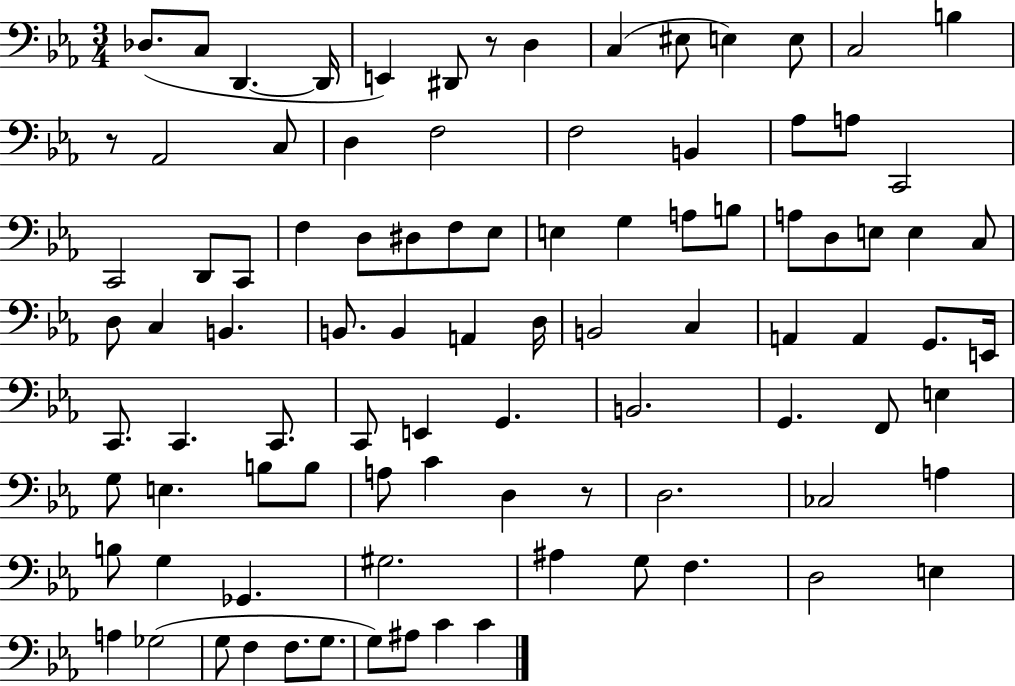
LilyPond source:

{
  \clef bass
  \numericTimeSignature
  \time 3/4
  \key ees \major
  des8.( c8 d,4.~ d,16 | e,4) dis,8 r8 d4 | c4( eis8 e4) e8 | c2 b4 | \break r8 aes,2 c8 | d4 f2 | f2 b,4 | aes8 a8 c,2 | \break c,2 d,8 c,8 | f4 d8 dis8 f8 ees8 | e4 g4 a8 b8 | a8 d8 e8 e4 c8 | \break d8 c4 b,4. | b,8. b,4 a,4 d16 | b,2 c4 | a,4 a,4 g,8. e,16 | \break c,8. c,4. c,8. | c,8 e,4 g,4. | b,2. | g,4. f,8 e4 | \break g8 e4. b8 b8 | a8 c'4 d4 r8 | d2. | ces2 a4 | \break b8 g4 ges,4. | gis2. | ais4 g8 f4. | d2 e4 | \break a4 ges2( | g8 f4 f8. g8. | g8) ais8 c'4 c'4 | \bar "|."
}